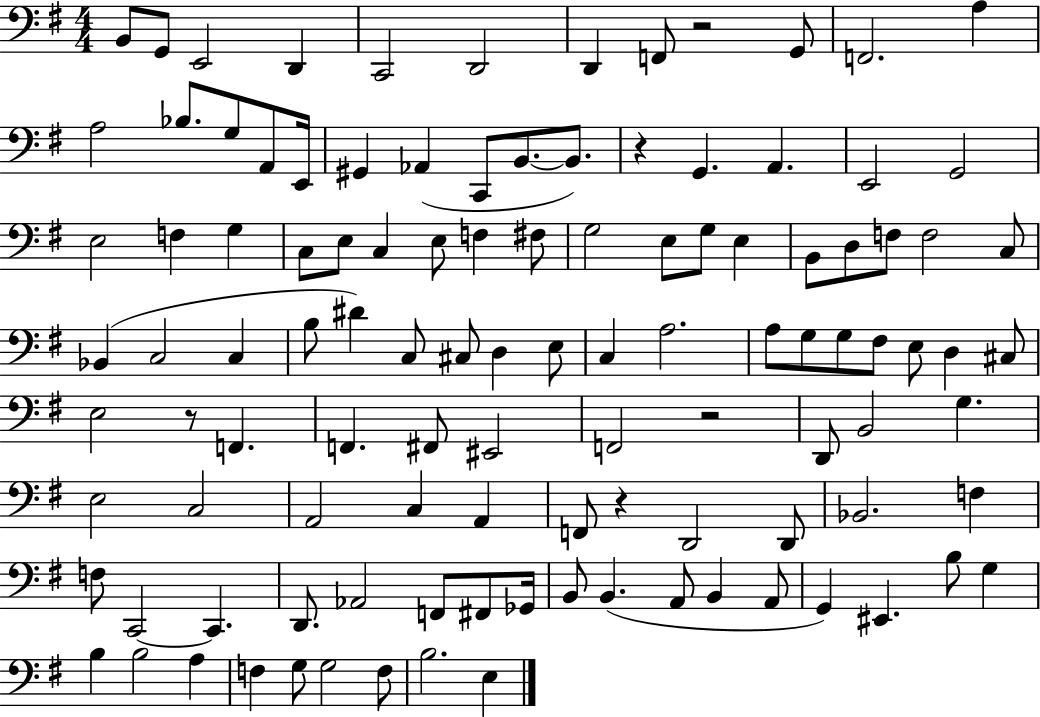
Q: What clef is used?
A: bass